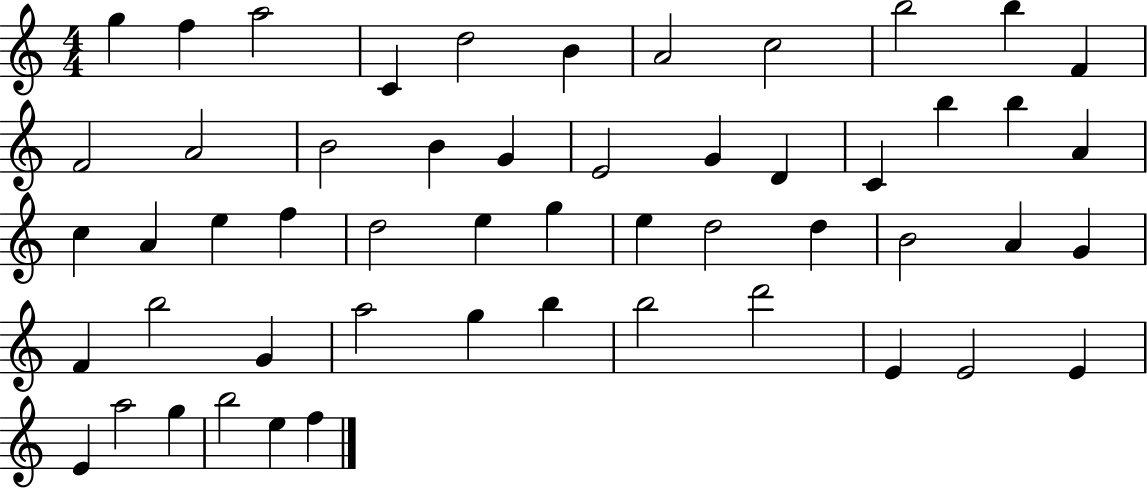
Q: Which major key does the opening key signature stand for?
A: C major